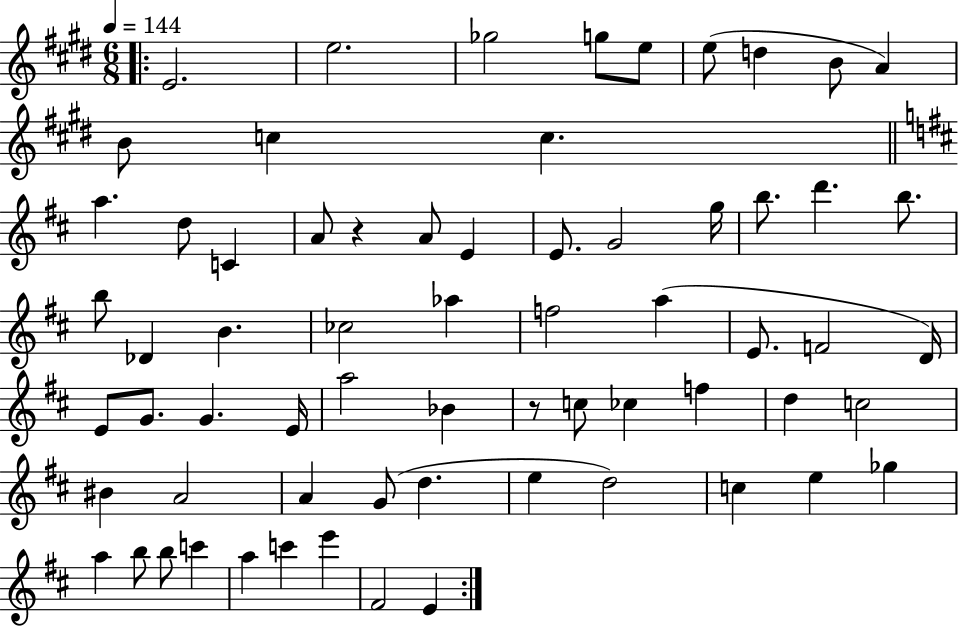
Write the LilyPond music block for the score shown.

{
  \clef treble
  \numericTimeSignature
  \time 6/8
  \key e \major
  \tempo 4 = 144
  \repeat volta 2 { \bar ".|:" e'2. | e''2. | ges''2 g''8 e''8 | e''8( d''4 b'8 a'4) | \break b'8 c''4 c''4. | \bar "||" \break \key b \minor a''4. d''8 c'4 | a'8 r4 a'8 e'4 | e'8. g'2 g''16 | b''8. d'''4. b''8. | \break b''8 des'4 b'4. | ces''2 aes''4 | f''2 a''4( | e'8. f'2 d'16) | \break e'8 g'8. g'4. e'16 | a''2 bes'4 | r8 c''8 ces''4 f''4 | d''4 c''2 | \break bis'4 a'2 | a'4 g'8( d''4. | e''4 d''2) | c''4 e''4 ges''4 | \break a''4 b''8 b''8 c'''4 | a''4 c'''4 e'''4 | fis'2 e'4 | }
}